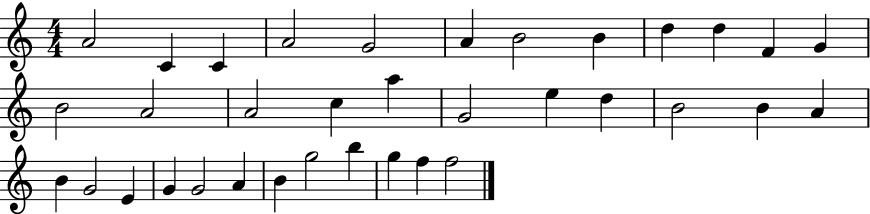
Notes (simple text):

A4/h C4/q C4/q A4/h G4/h A4/q B4/h B4/q D5/q D5/q F4/q G4/q B4/h A4/h A4/h C5/q A5/q G4/h E5/q D5/q B4/h B4/q A4/q B4/q G4/h E4/q G4/q G4/h A4/q B4/q G5/h B5/q G5/q F5/q F5/h